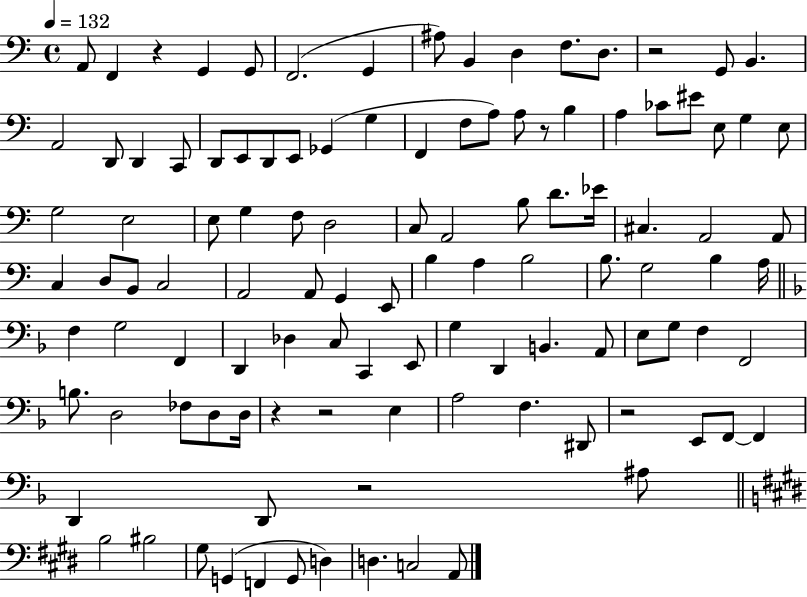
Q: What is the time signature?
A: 4/4